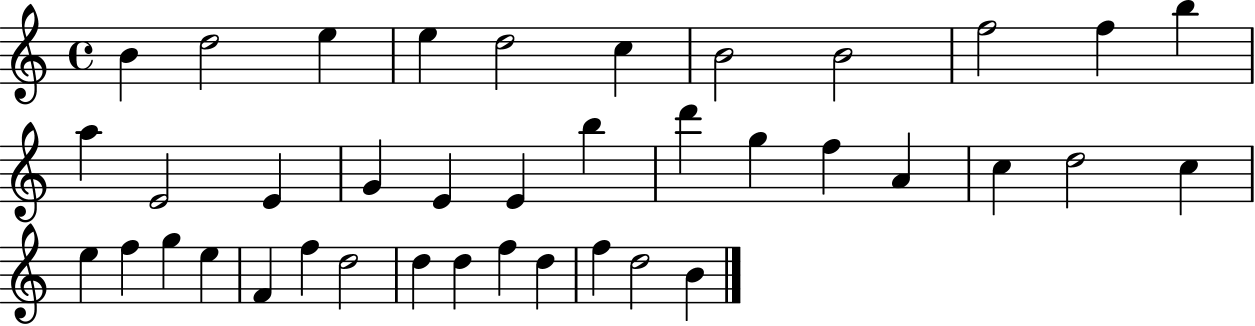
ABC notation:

X:1
T:
M:C
L:1/8
K:C
B2 d4 e2 | e2 d4 c2 | B4 B4 | f4 f2 b2 |
a2 E4 E2 | G2 E2 E2 b2 | d'2 g2 f2 A2 | c2 d4 c2 |
e2 f2 g2 e2 | F2 f2 d4 | d2 d2 f2 d2 | f2 d4 B2 |]